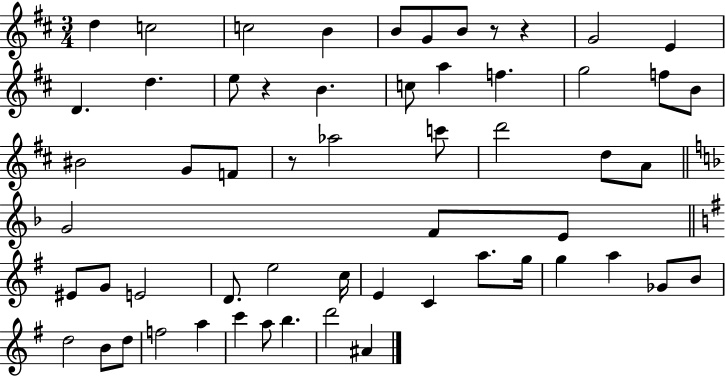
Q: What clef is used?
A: treble